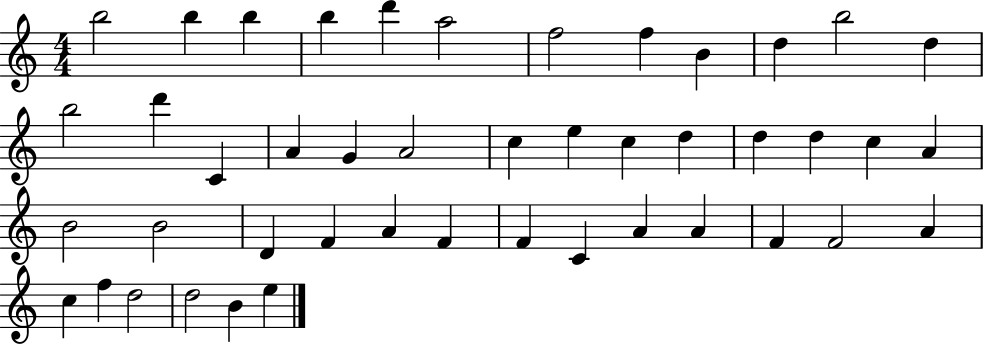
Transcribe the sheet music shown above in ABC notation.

X:1
T:
M:4/4
L:1/8
K:C
b4 b2 b2 | b2 d'2 a4 | f4 f2 B2 | d2 b4 d2 |
b4 d'2 C2 | A2 G2 A4 | c2 e2 c2 d2 | d2 d2 c2 A2 |
B4 B4 | D2 F2 A2 F2 | F2 C2 A2 A2 | F2 F4 A2 |
c2 f2 d4 | d4 B2 e2 |]